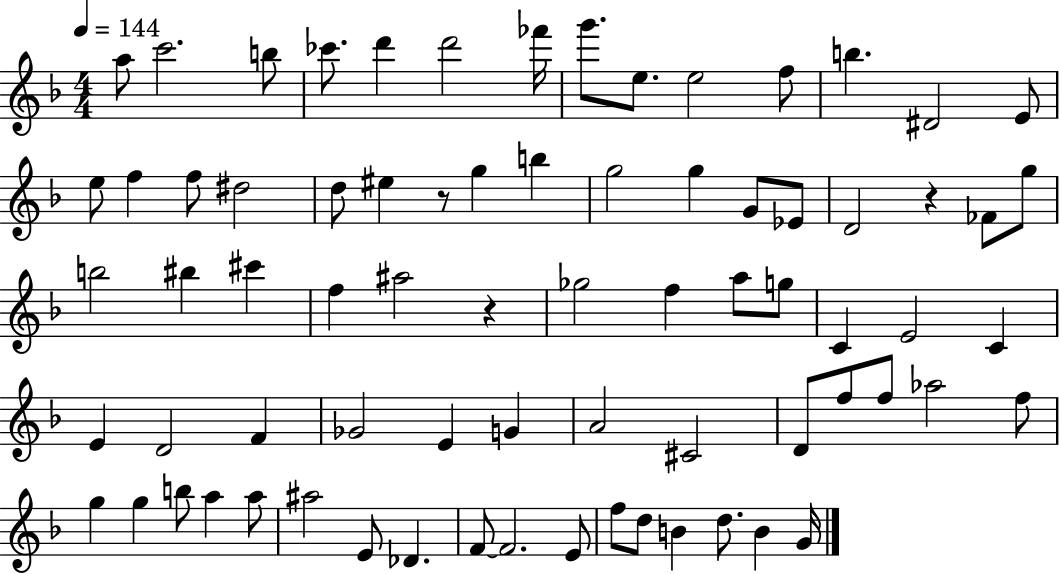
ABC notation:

X:1
T:
M:4/4
L:1/8
Q:1/4=144
K:F
a c'6 =b | _c'3/2 d'2 d'4 _f'/2 | g'3/2 e3/2 e4 f | =b3 ^D4 E |
e f2 f ^d4 | d ^e2 z g2 =b2 | g4 g2 G _E | D4 z2 _F g |
=b4 ^b2 ^c'2 | f2 ^a4 z2 | _g4 f2 a =g | C2 E4 C2 |
E2 D4 F2 | _G4 E2 =G2 | A4 ^C4 | D f f _a4 f |
g2 g2 =b a2 a | ^a4 E _D3 | F- F6 E | f d =B2 d3/2 =B2 G/2 |]